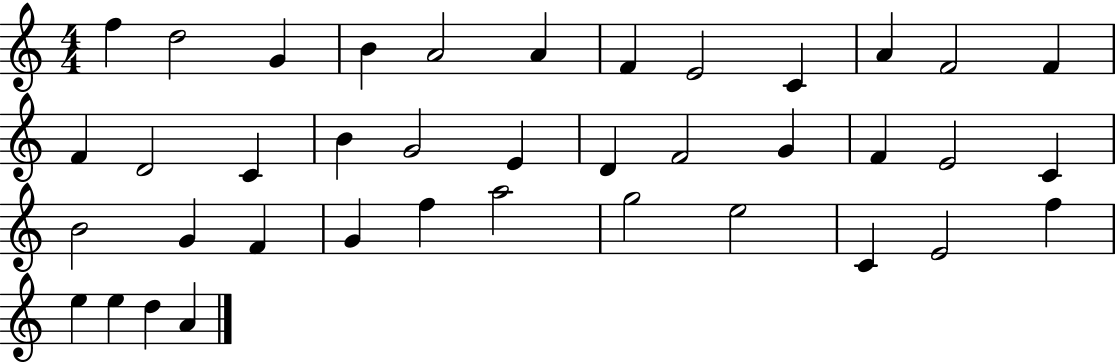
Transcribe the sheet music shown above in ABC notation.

X:1
T:
M:4/4
L:1/8
K:C
f2 d4 G2 | B2 A4 A2 | F2 E4 C2 | A2 F4 F2 |
F2 D4 C2 | B2 G4 E2 | D2 F4 G2 | F2 E4 C2 |
B4 G2 F2 | G2 f2 a4 | g4 e4 | C2 E4 f2 |
e2 e2 d2 A2 |]